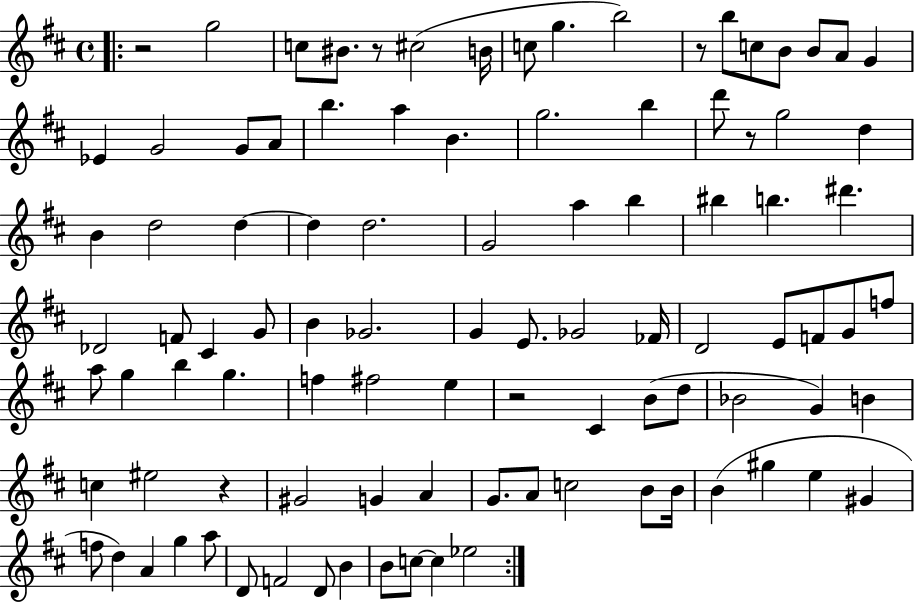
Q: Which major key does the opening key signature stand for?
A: D major